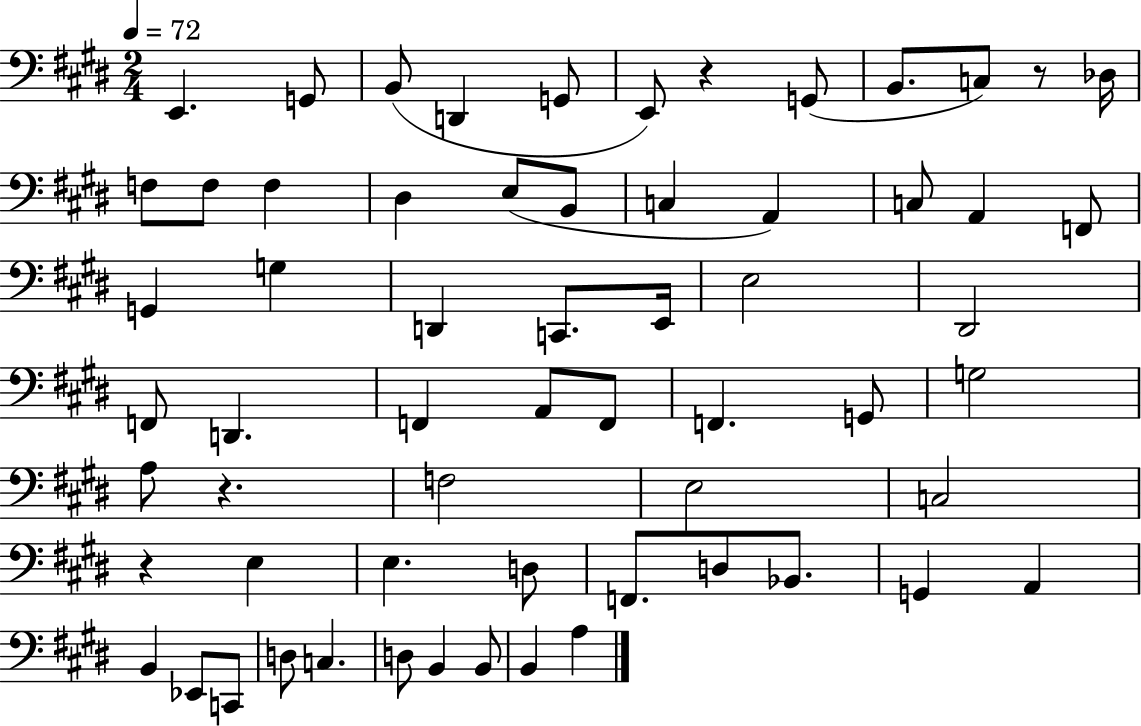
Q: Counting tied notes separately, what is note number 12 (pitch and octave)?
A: F3